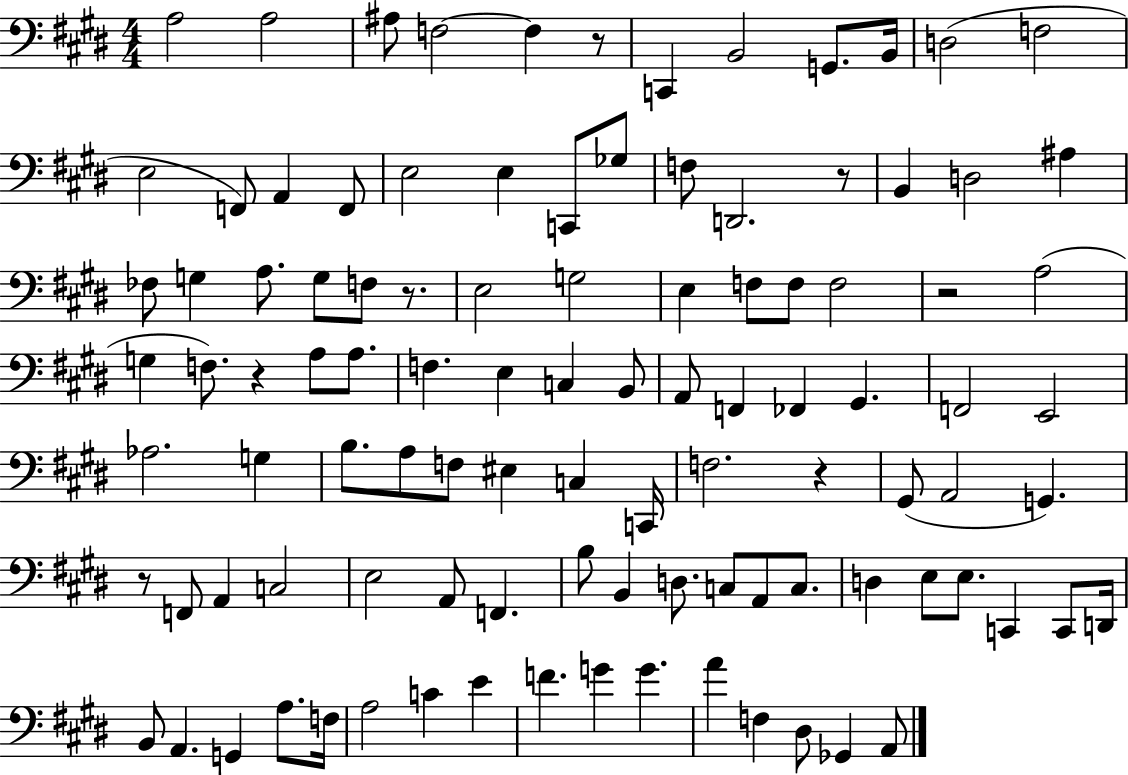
X:1
T:
M:4/4
L:1/8
K:E clef=bass
A,4 A,4 | ^A, =F,4- =F,2 z | =C,,2 B,,4 =G,,3/2 B,,/2 | (=D,4 =F,4 |
E,4 =F,,) A,,2 =F,, | E,4 E,2 =C,, _G, | =F, =D,,6 z | B,,2 =D,4 ^A,2 |
_F, =G,2 A,3/2 =G, =F, z3/2 | E,4 =G,4 | E,2 =F, =F, =F,4 | z4 (A,4 |
=G,2 =F,3/2) z2 A, A,3/2 | =F,3 E,2 =C,2 B,, | A,, =F,,2 _F,,2 G,,3 | =F,,4 E,,4 |
_A,6 =G,2 | B,3/2 A, =F, ^E,2 =C,2 =C,,/2 | =F,6 z2 | (G,, A,,4 =G,,3) |
z =F,, A,,2 =C,4 | E,4 A,, =F,,3 | B, B,,2 =D,3/2 =C, A,, =C,3/2 | =D,2 E, E,3/2 =C,,2 =C,, =D,,/2 |
B,, A,,3 =G,,2 A,3/2 =F,/2 | A,4 =C2 E2 | =F3 =G2 =G3 | A2 =F,2 D, _G,,2 A,, |]